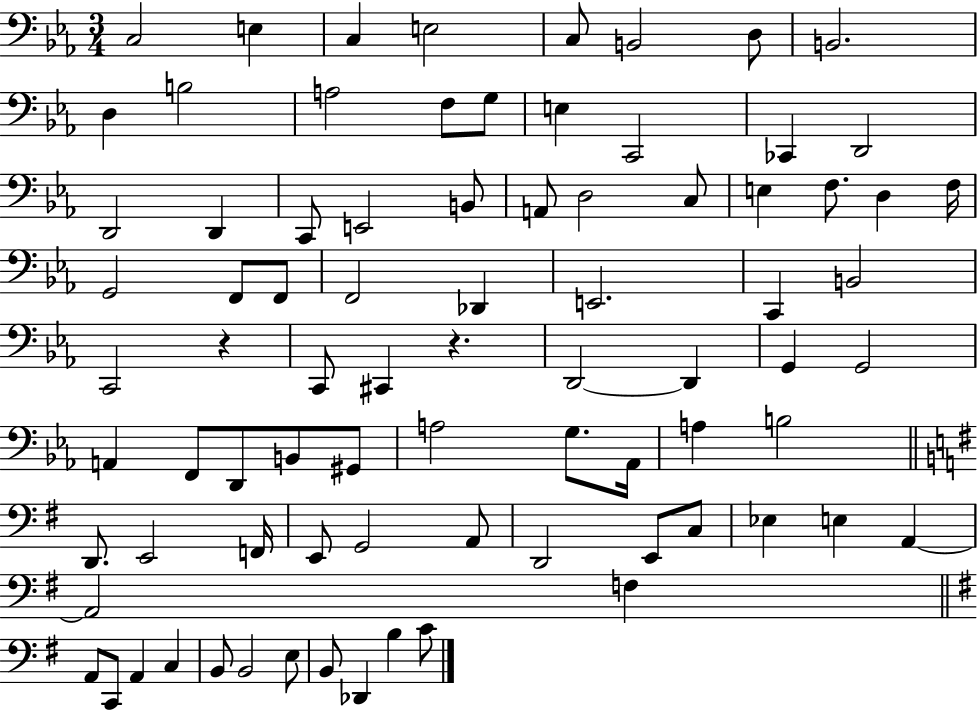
C3/h E3/q C3/q E3/h C3/e B2/h D3/e B2/h. D3/q B3/h A3/h F3/e G3/e E3/q C2/h Cb2/q D2/h D2/h D2/q C2/e E2/h B2/e A2/e D3/h C3/e E3/q F3/e. D3/q F3/s G2/h F2/e F2/e F2/h Db2/q E2/h. C2/q B2/h C2/h R/q C2/e C#2/q R/q. D2/h D2/q G2/q G2/h A2/q F2/e D2/e B2/e G#2/e A3/h G3/e. Ab2/s A3/q B3/h D2/e. E2/h F2/s E2/e G2/h A2/e D2/h E2/e C3/e Eb3/q E3/q A2/q A2/h F3/q A2/e C2/e A2/q C3/q B2/e B2/h E3/e B2/e Db2/q B3/q C4/e